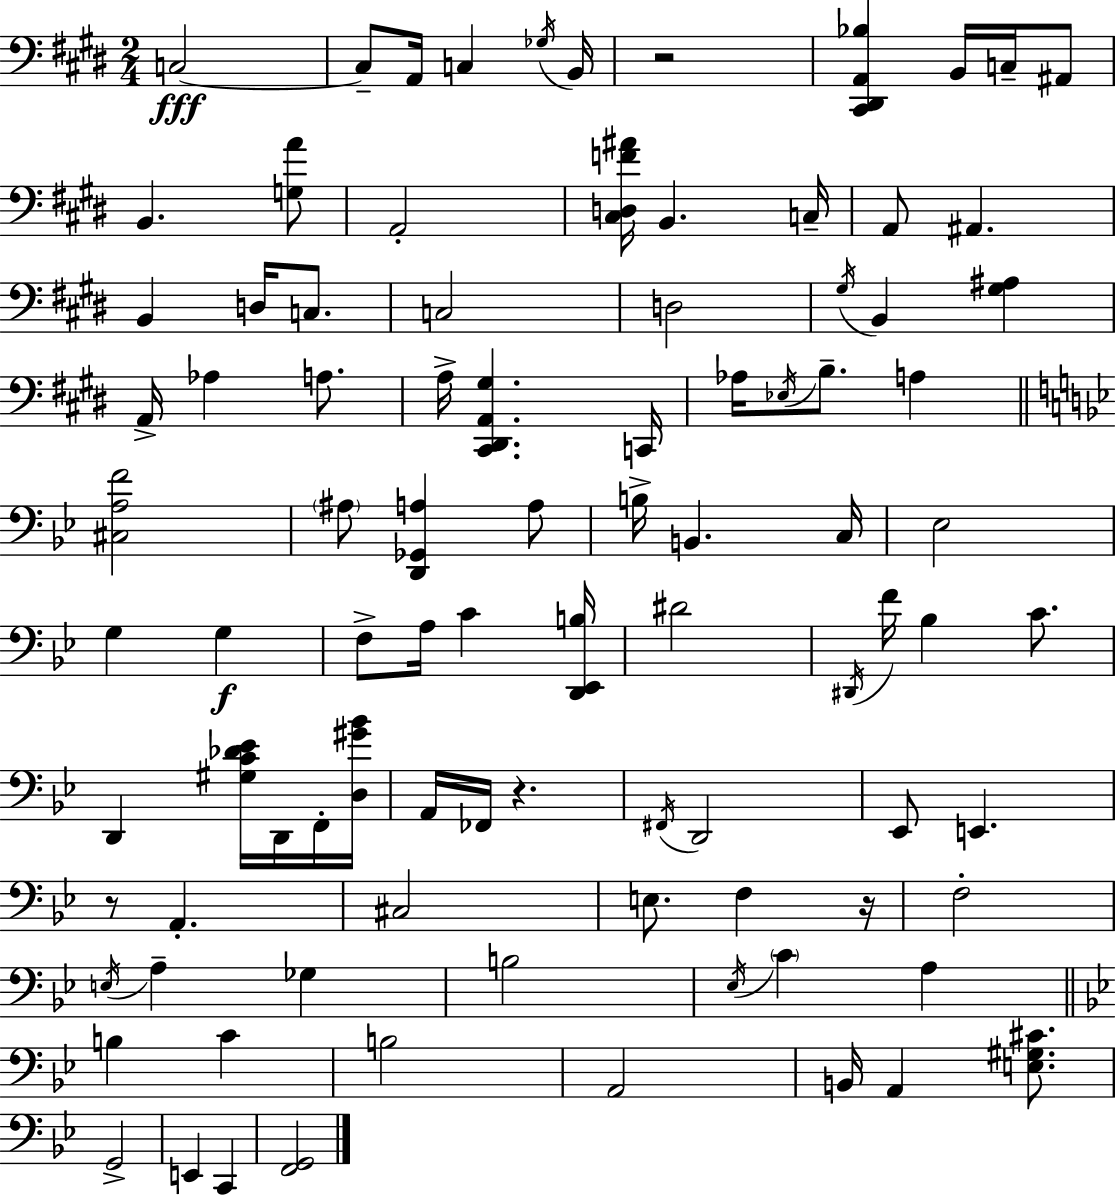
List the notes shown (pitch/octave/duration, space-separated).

C3/h C3/e A2/s C3/q {Gb3/s} B2/s R/h [C#2,D#2,A2,Bb3]/q B2/s C3/s A#2/e B2/q. [G3,A4]/e A2/h [C#3,D3,F4,A#4]/s B2/q. C3/s A2/e A#2/q. B2/q D3/s C3/e. C3/h D3/h {G#3/s} B2/q [G#3,A#3]/q A2/s Ab3/q A3/e. A3/s [C#2,D#2,A2,G#3]/q. C2/s Ab3/s {Eb3/s} B3/e. A3/q [C#3,A3,F4]/h A#3/e [D2,Gb2,A3]/q A3/e B3/s B2/q. C3/s Eb3/h G3/q G3/q F3/e A3/s C4/q [D2,Eb2,B3]/s D#4/h {D#2/s} F4/s Bb3/q C4/e. D2/q [G#3,C4,Db4,Eb4]/s D2/s F2/s [D3,G#4,Bb4]/s A2/s Fb2/s R/q. {F#2/s} D2/h Eb2/e E2/q. R/e A2/q. C#3/h E3/e. F3/q R/s F3/h {E3/s} A3/q Gb3/q B3/h {Eb3/s} C4/q A3/q B3/q C4/q B3/h A2/h B2/s A2/q [E3,G#3,C#4]/e. G2/h E2/q C2/q [F2,G2]/h